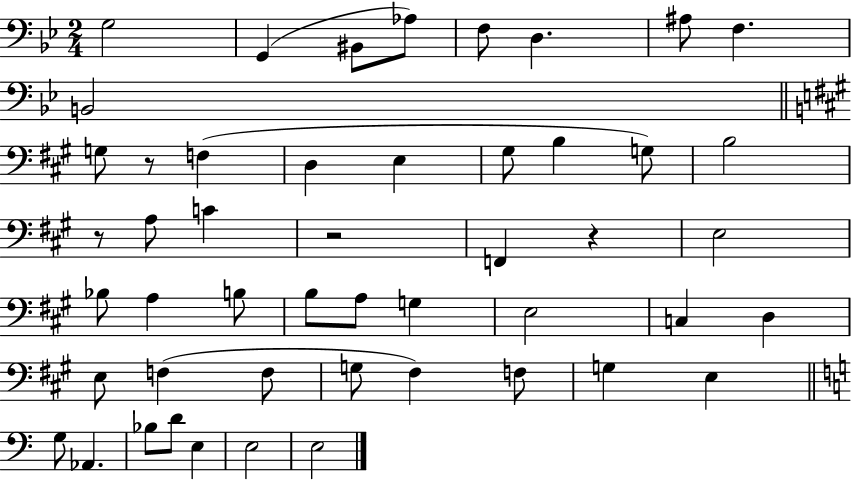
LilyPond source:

{
  \clef bass
  \numericTimeSignature
  \time 2/4
  \key bes \major
  g2 | g,4( bis,8 aes8) | f8 d4. | ais8 f4. | \break b,2 | \bar "||" \break \key a \major g8 r8 f4( | d4 e4 | gis8 b4 g8) | b2 | \break r8 a8 c'4 | r2 | f,4 r4 | e2 | \break bes8 a4 b8 | b8 a8 g4 | e2 | c4 d4 | \break e8 f4( f8 | g8 fis4) f8 | g4 e4 | \bar "||" \break \key a \minor g8 aes,4. | bes8 d'8 e4 | e2 | e2 | \break \bar "|."
}